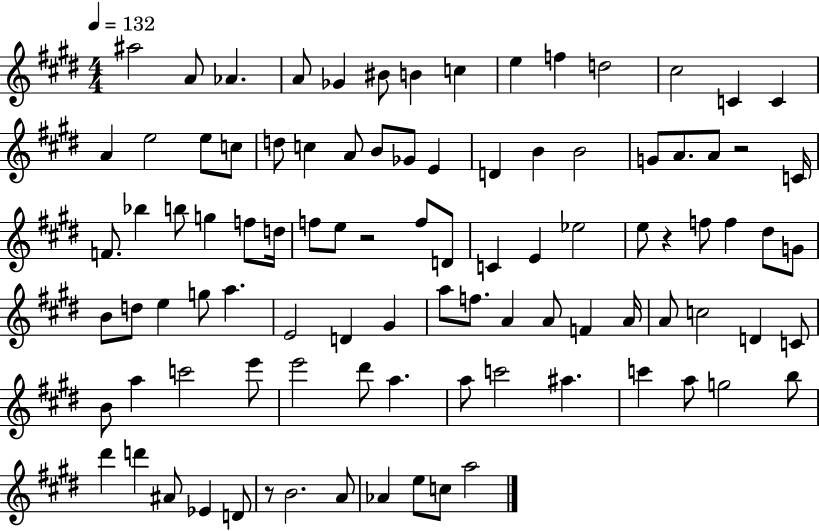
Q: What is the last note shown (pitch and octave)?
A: A5